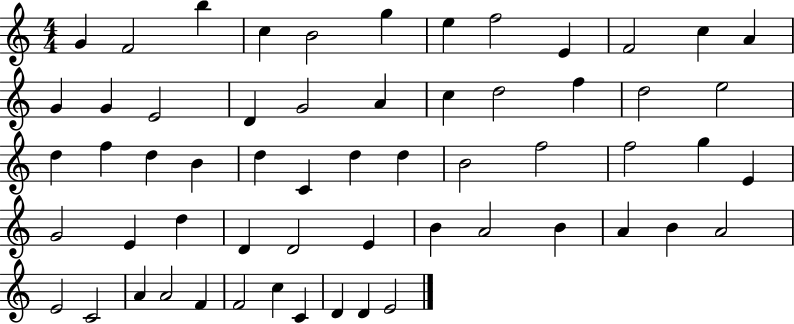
{
  \clef treble
  \numericTimeSignature
  \time 4/4
  \key c \major
  g'4 f'2 b''4 | c''4 b'2 g''4 | e''4 f''2 e'4 | f'2 c''4 a'4 | \break g'4 g'4 e'2 | d'4 g'2 a'4 | c''4 d''2 f''4 | d''2 e''2 | \break d''4 f''4 d''4 b'4 | d''4 c'4 d''4 d''4 | b'2 f''2 | f''2 g''4 e'4 | \break g'2 e'4 d''4 | d'4 d'2 e'4 | b'4 a'2 b'4 | a'4 b'4 a'2 | \break e'2 c'2 | a'4 a'2 f'4 | f'2 c''4 c'4 | d'4 d'4 e'2 | \break \bar "|."
}